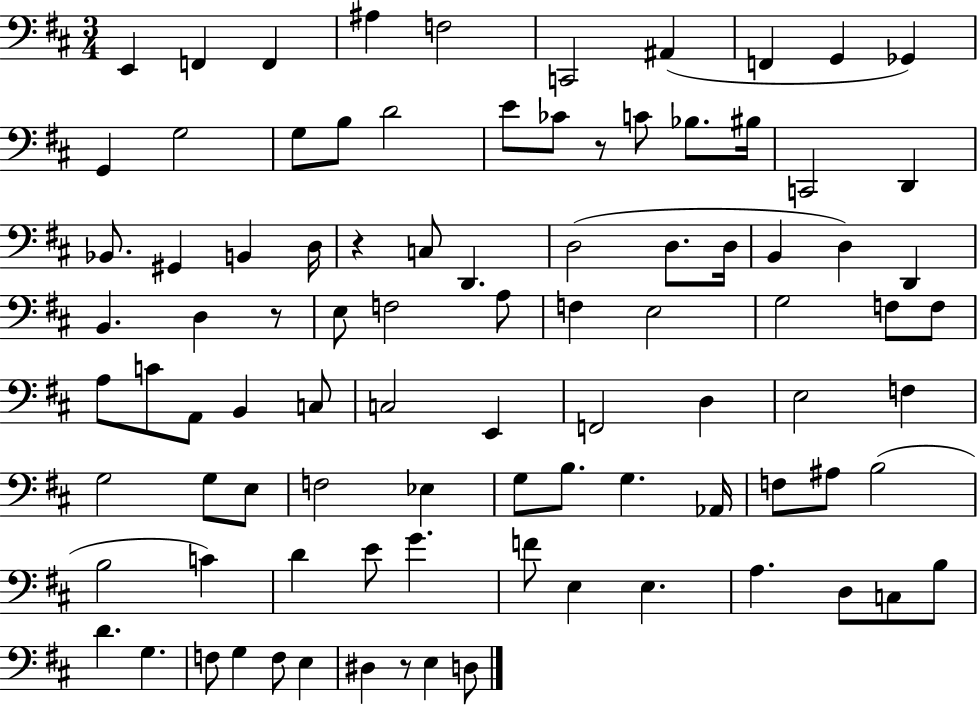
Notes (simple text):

E2/q F2/q F2/q A#3/q F3/h C2/h A#2/q F2/q G2/q Gb2/q G2/q G3/h G3/e B3/e D4/h E4/e Cb4/e R/e C4/e Bb3/e. B#3/s C2/h D2/q Bb2/e. G#2/q B2/q D3/s R/q C3/e D2/q. D3/h D3/e. D3/s B2/q D3/q D2/q B2/q. D3/q R/e E3/e F3/h A3/e F3/q E3/h G3/h F3/e F3/e A3/e C4/e A2/e B2/q C3/e C3/h E2/q F2/h D3/q E3/h F3/q G3/h G3/e E3/e F3/h Eb3/q G3/e B3/e. G3/q. Ab2/s F3/e A#3/e B3/h B3/h C4/q D4/q E4/e G4/q. F4/e E3/q E3/q. A3/q. D3/e C3/e B3/e D4/q. G3/q. F3/e G3/q F3/e E3/q D#3/q R/e E3/q D3/e